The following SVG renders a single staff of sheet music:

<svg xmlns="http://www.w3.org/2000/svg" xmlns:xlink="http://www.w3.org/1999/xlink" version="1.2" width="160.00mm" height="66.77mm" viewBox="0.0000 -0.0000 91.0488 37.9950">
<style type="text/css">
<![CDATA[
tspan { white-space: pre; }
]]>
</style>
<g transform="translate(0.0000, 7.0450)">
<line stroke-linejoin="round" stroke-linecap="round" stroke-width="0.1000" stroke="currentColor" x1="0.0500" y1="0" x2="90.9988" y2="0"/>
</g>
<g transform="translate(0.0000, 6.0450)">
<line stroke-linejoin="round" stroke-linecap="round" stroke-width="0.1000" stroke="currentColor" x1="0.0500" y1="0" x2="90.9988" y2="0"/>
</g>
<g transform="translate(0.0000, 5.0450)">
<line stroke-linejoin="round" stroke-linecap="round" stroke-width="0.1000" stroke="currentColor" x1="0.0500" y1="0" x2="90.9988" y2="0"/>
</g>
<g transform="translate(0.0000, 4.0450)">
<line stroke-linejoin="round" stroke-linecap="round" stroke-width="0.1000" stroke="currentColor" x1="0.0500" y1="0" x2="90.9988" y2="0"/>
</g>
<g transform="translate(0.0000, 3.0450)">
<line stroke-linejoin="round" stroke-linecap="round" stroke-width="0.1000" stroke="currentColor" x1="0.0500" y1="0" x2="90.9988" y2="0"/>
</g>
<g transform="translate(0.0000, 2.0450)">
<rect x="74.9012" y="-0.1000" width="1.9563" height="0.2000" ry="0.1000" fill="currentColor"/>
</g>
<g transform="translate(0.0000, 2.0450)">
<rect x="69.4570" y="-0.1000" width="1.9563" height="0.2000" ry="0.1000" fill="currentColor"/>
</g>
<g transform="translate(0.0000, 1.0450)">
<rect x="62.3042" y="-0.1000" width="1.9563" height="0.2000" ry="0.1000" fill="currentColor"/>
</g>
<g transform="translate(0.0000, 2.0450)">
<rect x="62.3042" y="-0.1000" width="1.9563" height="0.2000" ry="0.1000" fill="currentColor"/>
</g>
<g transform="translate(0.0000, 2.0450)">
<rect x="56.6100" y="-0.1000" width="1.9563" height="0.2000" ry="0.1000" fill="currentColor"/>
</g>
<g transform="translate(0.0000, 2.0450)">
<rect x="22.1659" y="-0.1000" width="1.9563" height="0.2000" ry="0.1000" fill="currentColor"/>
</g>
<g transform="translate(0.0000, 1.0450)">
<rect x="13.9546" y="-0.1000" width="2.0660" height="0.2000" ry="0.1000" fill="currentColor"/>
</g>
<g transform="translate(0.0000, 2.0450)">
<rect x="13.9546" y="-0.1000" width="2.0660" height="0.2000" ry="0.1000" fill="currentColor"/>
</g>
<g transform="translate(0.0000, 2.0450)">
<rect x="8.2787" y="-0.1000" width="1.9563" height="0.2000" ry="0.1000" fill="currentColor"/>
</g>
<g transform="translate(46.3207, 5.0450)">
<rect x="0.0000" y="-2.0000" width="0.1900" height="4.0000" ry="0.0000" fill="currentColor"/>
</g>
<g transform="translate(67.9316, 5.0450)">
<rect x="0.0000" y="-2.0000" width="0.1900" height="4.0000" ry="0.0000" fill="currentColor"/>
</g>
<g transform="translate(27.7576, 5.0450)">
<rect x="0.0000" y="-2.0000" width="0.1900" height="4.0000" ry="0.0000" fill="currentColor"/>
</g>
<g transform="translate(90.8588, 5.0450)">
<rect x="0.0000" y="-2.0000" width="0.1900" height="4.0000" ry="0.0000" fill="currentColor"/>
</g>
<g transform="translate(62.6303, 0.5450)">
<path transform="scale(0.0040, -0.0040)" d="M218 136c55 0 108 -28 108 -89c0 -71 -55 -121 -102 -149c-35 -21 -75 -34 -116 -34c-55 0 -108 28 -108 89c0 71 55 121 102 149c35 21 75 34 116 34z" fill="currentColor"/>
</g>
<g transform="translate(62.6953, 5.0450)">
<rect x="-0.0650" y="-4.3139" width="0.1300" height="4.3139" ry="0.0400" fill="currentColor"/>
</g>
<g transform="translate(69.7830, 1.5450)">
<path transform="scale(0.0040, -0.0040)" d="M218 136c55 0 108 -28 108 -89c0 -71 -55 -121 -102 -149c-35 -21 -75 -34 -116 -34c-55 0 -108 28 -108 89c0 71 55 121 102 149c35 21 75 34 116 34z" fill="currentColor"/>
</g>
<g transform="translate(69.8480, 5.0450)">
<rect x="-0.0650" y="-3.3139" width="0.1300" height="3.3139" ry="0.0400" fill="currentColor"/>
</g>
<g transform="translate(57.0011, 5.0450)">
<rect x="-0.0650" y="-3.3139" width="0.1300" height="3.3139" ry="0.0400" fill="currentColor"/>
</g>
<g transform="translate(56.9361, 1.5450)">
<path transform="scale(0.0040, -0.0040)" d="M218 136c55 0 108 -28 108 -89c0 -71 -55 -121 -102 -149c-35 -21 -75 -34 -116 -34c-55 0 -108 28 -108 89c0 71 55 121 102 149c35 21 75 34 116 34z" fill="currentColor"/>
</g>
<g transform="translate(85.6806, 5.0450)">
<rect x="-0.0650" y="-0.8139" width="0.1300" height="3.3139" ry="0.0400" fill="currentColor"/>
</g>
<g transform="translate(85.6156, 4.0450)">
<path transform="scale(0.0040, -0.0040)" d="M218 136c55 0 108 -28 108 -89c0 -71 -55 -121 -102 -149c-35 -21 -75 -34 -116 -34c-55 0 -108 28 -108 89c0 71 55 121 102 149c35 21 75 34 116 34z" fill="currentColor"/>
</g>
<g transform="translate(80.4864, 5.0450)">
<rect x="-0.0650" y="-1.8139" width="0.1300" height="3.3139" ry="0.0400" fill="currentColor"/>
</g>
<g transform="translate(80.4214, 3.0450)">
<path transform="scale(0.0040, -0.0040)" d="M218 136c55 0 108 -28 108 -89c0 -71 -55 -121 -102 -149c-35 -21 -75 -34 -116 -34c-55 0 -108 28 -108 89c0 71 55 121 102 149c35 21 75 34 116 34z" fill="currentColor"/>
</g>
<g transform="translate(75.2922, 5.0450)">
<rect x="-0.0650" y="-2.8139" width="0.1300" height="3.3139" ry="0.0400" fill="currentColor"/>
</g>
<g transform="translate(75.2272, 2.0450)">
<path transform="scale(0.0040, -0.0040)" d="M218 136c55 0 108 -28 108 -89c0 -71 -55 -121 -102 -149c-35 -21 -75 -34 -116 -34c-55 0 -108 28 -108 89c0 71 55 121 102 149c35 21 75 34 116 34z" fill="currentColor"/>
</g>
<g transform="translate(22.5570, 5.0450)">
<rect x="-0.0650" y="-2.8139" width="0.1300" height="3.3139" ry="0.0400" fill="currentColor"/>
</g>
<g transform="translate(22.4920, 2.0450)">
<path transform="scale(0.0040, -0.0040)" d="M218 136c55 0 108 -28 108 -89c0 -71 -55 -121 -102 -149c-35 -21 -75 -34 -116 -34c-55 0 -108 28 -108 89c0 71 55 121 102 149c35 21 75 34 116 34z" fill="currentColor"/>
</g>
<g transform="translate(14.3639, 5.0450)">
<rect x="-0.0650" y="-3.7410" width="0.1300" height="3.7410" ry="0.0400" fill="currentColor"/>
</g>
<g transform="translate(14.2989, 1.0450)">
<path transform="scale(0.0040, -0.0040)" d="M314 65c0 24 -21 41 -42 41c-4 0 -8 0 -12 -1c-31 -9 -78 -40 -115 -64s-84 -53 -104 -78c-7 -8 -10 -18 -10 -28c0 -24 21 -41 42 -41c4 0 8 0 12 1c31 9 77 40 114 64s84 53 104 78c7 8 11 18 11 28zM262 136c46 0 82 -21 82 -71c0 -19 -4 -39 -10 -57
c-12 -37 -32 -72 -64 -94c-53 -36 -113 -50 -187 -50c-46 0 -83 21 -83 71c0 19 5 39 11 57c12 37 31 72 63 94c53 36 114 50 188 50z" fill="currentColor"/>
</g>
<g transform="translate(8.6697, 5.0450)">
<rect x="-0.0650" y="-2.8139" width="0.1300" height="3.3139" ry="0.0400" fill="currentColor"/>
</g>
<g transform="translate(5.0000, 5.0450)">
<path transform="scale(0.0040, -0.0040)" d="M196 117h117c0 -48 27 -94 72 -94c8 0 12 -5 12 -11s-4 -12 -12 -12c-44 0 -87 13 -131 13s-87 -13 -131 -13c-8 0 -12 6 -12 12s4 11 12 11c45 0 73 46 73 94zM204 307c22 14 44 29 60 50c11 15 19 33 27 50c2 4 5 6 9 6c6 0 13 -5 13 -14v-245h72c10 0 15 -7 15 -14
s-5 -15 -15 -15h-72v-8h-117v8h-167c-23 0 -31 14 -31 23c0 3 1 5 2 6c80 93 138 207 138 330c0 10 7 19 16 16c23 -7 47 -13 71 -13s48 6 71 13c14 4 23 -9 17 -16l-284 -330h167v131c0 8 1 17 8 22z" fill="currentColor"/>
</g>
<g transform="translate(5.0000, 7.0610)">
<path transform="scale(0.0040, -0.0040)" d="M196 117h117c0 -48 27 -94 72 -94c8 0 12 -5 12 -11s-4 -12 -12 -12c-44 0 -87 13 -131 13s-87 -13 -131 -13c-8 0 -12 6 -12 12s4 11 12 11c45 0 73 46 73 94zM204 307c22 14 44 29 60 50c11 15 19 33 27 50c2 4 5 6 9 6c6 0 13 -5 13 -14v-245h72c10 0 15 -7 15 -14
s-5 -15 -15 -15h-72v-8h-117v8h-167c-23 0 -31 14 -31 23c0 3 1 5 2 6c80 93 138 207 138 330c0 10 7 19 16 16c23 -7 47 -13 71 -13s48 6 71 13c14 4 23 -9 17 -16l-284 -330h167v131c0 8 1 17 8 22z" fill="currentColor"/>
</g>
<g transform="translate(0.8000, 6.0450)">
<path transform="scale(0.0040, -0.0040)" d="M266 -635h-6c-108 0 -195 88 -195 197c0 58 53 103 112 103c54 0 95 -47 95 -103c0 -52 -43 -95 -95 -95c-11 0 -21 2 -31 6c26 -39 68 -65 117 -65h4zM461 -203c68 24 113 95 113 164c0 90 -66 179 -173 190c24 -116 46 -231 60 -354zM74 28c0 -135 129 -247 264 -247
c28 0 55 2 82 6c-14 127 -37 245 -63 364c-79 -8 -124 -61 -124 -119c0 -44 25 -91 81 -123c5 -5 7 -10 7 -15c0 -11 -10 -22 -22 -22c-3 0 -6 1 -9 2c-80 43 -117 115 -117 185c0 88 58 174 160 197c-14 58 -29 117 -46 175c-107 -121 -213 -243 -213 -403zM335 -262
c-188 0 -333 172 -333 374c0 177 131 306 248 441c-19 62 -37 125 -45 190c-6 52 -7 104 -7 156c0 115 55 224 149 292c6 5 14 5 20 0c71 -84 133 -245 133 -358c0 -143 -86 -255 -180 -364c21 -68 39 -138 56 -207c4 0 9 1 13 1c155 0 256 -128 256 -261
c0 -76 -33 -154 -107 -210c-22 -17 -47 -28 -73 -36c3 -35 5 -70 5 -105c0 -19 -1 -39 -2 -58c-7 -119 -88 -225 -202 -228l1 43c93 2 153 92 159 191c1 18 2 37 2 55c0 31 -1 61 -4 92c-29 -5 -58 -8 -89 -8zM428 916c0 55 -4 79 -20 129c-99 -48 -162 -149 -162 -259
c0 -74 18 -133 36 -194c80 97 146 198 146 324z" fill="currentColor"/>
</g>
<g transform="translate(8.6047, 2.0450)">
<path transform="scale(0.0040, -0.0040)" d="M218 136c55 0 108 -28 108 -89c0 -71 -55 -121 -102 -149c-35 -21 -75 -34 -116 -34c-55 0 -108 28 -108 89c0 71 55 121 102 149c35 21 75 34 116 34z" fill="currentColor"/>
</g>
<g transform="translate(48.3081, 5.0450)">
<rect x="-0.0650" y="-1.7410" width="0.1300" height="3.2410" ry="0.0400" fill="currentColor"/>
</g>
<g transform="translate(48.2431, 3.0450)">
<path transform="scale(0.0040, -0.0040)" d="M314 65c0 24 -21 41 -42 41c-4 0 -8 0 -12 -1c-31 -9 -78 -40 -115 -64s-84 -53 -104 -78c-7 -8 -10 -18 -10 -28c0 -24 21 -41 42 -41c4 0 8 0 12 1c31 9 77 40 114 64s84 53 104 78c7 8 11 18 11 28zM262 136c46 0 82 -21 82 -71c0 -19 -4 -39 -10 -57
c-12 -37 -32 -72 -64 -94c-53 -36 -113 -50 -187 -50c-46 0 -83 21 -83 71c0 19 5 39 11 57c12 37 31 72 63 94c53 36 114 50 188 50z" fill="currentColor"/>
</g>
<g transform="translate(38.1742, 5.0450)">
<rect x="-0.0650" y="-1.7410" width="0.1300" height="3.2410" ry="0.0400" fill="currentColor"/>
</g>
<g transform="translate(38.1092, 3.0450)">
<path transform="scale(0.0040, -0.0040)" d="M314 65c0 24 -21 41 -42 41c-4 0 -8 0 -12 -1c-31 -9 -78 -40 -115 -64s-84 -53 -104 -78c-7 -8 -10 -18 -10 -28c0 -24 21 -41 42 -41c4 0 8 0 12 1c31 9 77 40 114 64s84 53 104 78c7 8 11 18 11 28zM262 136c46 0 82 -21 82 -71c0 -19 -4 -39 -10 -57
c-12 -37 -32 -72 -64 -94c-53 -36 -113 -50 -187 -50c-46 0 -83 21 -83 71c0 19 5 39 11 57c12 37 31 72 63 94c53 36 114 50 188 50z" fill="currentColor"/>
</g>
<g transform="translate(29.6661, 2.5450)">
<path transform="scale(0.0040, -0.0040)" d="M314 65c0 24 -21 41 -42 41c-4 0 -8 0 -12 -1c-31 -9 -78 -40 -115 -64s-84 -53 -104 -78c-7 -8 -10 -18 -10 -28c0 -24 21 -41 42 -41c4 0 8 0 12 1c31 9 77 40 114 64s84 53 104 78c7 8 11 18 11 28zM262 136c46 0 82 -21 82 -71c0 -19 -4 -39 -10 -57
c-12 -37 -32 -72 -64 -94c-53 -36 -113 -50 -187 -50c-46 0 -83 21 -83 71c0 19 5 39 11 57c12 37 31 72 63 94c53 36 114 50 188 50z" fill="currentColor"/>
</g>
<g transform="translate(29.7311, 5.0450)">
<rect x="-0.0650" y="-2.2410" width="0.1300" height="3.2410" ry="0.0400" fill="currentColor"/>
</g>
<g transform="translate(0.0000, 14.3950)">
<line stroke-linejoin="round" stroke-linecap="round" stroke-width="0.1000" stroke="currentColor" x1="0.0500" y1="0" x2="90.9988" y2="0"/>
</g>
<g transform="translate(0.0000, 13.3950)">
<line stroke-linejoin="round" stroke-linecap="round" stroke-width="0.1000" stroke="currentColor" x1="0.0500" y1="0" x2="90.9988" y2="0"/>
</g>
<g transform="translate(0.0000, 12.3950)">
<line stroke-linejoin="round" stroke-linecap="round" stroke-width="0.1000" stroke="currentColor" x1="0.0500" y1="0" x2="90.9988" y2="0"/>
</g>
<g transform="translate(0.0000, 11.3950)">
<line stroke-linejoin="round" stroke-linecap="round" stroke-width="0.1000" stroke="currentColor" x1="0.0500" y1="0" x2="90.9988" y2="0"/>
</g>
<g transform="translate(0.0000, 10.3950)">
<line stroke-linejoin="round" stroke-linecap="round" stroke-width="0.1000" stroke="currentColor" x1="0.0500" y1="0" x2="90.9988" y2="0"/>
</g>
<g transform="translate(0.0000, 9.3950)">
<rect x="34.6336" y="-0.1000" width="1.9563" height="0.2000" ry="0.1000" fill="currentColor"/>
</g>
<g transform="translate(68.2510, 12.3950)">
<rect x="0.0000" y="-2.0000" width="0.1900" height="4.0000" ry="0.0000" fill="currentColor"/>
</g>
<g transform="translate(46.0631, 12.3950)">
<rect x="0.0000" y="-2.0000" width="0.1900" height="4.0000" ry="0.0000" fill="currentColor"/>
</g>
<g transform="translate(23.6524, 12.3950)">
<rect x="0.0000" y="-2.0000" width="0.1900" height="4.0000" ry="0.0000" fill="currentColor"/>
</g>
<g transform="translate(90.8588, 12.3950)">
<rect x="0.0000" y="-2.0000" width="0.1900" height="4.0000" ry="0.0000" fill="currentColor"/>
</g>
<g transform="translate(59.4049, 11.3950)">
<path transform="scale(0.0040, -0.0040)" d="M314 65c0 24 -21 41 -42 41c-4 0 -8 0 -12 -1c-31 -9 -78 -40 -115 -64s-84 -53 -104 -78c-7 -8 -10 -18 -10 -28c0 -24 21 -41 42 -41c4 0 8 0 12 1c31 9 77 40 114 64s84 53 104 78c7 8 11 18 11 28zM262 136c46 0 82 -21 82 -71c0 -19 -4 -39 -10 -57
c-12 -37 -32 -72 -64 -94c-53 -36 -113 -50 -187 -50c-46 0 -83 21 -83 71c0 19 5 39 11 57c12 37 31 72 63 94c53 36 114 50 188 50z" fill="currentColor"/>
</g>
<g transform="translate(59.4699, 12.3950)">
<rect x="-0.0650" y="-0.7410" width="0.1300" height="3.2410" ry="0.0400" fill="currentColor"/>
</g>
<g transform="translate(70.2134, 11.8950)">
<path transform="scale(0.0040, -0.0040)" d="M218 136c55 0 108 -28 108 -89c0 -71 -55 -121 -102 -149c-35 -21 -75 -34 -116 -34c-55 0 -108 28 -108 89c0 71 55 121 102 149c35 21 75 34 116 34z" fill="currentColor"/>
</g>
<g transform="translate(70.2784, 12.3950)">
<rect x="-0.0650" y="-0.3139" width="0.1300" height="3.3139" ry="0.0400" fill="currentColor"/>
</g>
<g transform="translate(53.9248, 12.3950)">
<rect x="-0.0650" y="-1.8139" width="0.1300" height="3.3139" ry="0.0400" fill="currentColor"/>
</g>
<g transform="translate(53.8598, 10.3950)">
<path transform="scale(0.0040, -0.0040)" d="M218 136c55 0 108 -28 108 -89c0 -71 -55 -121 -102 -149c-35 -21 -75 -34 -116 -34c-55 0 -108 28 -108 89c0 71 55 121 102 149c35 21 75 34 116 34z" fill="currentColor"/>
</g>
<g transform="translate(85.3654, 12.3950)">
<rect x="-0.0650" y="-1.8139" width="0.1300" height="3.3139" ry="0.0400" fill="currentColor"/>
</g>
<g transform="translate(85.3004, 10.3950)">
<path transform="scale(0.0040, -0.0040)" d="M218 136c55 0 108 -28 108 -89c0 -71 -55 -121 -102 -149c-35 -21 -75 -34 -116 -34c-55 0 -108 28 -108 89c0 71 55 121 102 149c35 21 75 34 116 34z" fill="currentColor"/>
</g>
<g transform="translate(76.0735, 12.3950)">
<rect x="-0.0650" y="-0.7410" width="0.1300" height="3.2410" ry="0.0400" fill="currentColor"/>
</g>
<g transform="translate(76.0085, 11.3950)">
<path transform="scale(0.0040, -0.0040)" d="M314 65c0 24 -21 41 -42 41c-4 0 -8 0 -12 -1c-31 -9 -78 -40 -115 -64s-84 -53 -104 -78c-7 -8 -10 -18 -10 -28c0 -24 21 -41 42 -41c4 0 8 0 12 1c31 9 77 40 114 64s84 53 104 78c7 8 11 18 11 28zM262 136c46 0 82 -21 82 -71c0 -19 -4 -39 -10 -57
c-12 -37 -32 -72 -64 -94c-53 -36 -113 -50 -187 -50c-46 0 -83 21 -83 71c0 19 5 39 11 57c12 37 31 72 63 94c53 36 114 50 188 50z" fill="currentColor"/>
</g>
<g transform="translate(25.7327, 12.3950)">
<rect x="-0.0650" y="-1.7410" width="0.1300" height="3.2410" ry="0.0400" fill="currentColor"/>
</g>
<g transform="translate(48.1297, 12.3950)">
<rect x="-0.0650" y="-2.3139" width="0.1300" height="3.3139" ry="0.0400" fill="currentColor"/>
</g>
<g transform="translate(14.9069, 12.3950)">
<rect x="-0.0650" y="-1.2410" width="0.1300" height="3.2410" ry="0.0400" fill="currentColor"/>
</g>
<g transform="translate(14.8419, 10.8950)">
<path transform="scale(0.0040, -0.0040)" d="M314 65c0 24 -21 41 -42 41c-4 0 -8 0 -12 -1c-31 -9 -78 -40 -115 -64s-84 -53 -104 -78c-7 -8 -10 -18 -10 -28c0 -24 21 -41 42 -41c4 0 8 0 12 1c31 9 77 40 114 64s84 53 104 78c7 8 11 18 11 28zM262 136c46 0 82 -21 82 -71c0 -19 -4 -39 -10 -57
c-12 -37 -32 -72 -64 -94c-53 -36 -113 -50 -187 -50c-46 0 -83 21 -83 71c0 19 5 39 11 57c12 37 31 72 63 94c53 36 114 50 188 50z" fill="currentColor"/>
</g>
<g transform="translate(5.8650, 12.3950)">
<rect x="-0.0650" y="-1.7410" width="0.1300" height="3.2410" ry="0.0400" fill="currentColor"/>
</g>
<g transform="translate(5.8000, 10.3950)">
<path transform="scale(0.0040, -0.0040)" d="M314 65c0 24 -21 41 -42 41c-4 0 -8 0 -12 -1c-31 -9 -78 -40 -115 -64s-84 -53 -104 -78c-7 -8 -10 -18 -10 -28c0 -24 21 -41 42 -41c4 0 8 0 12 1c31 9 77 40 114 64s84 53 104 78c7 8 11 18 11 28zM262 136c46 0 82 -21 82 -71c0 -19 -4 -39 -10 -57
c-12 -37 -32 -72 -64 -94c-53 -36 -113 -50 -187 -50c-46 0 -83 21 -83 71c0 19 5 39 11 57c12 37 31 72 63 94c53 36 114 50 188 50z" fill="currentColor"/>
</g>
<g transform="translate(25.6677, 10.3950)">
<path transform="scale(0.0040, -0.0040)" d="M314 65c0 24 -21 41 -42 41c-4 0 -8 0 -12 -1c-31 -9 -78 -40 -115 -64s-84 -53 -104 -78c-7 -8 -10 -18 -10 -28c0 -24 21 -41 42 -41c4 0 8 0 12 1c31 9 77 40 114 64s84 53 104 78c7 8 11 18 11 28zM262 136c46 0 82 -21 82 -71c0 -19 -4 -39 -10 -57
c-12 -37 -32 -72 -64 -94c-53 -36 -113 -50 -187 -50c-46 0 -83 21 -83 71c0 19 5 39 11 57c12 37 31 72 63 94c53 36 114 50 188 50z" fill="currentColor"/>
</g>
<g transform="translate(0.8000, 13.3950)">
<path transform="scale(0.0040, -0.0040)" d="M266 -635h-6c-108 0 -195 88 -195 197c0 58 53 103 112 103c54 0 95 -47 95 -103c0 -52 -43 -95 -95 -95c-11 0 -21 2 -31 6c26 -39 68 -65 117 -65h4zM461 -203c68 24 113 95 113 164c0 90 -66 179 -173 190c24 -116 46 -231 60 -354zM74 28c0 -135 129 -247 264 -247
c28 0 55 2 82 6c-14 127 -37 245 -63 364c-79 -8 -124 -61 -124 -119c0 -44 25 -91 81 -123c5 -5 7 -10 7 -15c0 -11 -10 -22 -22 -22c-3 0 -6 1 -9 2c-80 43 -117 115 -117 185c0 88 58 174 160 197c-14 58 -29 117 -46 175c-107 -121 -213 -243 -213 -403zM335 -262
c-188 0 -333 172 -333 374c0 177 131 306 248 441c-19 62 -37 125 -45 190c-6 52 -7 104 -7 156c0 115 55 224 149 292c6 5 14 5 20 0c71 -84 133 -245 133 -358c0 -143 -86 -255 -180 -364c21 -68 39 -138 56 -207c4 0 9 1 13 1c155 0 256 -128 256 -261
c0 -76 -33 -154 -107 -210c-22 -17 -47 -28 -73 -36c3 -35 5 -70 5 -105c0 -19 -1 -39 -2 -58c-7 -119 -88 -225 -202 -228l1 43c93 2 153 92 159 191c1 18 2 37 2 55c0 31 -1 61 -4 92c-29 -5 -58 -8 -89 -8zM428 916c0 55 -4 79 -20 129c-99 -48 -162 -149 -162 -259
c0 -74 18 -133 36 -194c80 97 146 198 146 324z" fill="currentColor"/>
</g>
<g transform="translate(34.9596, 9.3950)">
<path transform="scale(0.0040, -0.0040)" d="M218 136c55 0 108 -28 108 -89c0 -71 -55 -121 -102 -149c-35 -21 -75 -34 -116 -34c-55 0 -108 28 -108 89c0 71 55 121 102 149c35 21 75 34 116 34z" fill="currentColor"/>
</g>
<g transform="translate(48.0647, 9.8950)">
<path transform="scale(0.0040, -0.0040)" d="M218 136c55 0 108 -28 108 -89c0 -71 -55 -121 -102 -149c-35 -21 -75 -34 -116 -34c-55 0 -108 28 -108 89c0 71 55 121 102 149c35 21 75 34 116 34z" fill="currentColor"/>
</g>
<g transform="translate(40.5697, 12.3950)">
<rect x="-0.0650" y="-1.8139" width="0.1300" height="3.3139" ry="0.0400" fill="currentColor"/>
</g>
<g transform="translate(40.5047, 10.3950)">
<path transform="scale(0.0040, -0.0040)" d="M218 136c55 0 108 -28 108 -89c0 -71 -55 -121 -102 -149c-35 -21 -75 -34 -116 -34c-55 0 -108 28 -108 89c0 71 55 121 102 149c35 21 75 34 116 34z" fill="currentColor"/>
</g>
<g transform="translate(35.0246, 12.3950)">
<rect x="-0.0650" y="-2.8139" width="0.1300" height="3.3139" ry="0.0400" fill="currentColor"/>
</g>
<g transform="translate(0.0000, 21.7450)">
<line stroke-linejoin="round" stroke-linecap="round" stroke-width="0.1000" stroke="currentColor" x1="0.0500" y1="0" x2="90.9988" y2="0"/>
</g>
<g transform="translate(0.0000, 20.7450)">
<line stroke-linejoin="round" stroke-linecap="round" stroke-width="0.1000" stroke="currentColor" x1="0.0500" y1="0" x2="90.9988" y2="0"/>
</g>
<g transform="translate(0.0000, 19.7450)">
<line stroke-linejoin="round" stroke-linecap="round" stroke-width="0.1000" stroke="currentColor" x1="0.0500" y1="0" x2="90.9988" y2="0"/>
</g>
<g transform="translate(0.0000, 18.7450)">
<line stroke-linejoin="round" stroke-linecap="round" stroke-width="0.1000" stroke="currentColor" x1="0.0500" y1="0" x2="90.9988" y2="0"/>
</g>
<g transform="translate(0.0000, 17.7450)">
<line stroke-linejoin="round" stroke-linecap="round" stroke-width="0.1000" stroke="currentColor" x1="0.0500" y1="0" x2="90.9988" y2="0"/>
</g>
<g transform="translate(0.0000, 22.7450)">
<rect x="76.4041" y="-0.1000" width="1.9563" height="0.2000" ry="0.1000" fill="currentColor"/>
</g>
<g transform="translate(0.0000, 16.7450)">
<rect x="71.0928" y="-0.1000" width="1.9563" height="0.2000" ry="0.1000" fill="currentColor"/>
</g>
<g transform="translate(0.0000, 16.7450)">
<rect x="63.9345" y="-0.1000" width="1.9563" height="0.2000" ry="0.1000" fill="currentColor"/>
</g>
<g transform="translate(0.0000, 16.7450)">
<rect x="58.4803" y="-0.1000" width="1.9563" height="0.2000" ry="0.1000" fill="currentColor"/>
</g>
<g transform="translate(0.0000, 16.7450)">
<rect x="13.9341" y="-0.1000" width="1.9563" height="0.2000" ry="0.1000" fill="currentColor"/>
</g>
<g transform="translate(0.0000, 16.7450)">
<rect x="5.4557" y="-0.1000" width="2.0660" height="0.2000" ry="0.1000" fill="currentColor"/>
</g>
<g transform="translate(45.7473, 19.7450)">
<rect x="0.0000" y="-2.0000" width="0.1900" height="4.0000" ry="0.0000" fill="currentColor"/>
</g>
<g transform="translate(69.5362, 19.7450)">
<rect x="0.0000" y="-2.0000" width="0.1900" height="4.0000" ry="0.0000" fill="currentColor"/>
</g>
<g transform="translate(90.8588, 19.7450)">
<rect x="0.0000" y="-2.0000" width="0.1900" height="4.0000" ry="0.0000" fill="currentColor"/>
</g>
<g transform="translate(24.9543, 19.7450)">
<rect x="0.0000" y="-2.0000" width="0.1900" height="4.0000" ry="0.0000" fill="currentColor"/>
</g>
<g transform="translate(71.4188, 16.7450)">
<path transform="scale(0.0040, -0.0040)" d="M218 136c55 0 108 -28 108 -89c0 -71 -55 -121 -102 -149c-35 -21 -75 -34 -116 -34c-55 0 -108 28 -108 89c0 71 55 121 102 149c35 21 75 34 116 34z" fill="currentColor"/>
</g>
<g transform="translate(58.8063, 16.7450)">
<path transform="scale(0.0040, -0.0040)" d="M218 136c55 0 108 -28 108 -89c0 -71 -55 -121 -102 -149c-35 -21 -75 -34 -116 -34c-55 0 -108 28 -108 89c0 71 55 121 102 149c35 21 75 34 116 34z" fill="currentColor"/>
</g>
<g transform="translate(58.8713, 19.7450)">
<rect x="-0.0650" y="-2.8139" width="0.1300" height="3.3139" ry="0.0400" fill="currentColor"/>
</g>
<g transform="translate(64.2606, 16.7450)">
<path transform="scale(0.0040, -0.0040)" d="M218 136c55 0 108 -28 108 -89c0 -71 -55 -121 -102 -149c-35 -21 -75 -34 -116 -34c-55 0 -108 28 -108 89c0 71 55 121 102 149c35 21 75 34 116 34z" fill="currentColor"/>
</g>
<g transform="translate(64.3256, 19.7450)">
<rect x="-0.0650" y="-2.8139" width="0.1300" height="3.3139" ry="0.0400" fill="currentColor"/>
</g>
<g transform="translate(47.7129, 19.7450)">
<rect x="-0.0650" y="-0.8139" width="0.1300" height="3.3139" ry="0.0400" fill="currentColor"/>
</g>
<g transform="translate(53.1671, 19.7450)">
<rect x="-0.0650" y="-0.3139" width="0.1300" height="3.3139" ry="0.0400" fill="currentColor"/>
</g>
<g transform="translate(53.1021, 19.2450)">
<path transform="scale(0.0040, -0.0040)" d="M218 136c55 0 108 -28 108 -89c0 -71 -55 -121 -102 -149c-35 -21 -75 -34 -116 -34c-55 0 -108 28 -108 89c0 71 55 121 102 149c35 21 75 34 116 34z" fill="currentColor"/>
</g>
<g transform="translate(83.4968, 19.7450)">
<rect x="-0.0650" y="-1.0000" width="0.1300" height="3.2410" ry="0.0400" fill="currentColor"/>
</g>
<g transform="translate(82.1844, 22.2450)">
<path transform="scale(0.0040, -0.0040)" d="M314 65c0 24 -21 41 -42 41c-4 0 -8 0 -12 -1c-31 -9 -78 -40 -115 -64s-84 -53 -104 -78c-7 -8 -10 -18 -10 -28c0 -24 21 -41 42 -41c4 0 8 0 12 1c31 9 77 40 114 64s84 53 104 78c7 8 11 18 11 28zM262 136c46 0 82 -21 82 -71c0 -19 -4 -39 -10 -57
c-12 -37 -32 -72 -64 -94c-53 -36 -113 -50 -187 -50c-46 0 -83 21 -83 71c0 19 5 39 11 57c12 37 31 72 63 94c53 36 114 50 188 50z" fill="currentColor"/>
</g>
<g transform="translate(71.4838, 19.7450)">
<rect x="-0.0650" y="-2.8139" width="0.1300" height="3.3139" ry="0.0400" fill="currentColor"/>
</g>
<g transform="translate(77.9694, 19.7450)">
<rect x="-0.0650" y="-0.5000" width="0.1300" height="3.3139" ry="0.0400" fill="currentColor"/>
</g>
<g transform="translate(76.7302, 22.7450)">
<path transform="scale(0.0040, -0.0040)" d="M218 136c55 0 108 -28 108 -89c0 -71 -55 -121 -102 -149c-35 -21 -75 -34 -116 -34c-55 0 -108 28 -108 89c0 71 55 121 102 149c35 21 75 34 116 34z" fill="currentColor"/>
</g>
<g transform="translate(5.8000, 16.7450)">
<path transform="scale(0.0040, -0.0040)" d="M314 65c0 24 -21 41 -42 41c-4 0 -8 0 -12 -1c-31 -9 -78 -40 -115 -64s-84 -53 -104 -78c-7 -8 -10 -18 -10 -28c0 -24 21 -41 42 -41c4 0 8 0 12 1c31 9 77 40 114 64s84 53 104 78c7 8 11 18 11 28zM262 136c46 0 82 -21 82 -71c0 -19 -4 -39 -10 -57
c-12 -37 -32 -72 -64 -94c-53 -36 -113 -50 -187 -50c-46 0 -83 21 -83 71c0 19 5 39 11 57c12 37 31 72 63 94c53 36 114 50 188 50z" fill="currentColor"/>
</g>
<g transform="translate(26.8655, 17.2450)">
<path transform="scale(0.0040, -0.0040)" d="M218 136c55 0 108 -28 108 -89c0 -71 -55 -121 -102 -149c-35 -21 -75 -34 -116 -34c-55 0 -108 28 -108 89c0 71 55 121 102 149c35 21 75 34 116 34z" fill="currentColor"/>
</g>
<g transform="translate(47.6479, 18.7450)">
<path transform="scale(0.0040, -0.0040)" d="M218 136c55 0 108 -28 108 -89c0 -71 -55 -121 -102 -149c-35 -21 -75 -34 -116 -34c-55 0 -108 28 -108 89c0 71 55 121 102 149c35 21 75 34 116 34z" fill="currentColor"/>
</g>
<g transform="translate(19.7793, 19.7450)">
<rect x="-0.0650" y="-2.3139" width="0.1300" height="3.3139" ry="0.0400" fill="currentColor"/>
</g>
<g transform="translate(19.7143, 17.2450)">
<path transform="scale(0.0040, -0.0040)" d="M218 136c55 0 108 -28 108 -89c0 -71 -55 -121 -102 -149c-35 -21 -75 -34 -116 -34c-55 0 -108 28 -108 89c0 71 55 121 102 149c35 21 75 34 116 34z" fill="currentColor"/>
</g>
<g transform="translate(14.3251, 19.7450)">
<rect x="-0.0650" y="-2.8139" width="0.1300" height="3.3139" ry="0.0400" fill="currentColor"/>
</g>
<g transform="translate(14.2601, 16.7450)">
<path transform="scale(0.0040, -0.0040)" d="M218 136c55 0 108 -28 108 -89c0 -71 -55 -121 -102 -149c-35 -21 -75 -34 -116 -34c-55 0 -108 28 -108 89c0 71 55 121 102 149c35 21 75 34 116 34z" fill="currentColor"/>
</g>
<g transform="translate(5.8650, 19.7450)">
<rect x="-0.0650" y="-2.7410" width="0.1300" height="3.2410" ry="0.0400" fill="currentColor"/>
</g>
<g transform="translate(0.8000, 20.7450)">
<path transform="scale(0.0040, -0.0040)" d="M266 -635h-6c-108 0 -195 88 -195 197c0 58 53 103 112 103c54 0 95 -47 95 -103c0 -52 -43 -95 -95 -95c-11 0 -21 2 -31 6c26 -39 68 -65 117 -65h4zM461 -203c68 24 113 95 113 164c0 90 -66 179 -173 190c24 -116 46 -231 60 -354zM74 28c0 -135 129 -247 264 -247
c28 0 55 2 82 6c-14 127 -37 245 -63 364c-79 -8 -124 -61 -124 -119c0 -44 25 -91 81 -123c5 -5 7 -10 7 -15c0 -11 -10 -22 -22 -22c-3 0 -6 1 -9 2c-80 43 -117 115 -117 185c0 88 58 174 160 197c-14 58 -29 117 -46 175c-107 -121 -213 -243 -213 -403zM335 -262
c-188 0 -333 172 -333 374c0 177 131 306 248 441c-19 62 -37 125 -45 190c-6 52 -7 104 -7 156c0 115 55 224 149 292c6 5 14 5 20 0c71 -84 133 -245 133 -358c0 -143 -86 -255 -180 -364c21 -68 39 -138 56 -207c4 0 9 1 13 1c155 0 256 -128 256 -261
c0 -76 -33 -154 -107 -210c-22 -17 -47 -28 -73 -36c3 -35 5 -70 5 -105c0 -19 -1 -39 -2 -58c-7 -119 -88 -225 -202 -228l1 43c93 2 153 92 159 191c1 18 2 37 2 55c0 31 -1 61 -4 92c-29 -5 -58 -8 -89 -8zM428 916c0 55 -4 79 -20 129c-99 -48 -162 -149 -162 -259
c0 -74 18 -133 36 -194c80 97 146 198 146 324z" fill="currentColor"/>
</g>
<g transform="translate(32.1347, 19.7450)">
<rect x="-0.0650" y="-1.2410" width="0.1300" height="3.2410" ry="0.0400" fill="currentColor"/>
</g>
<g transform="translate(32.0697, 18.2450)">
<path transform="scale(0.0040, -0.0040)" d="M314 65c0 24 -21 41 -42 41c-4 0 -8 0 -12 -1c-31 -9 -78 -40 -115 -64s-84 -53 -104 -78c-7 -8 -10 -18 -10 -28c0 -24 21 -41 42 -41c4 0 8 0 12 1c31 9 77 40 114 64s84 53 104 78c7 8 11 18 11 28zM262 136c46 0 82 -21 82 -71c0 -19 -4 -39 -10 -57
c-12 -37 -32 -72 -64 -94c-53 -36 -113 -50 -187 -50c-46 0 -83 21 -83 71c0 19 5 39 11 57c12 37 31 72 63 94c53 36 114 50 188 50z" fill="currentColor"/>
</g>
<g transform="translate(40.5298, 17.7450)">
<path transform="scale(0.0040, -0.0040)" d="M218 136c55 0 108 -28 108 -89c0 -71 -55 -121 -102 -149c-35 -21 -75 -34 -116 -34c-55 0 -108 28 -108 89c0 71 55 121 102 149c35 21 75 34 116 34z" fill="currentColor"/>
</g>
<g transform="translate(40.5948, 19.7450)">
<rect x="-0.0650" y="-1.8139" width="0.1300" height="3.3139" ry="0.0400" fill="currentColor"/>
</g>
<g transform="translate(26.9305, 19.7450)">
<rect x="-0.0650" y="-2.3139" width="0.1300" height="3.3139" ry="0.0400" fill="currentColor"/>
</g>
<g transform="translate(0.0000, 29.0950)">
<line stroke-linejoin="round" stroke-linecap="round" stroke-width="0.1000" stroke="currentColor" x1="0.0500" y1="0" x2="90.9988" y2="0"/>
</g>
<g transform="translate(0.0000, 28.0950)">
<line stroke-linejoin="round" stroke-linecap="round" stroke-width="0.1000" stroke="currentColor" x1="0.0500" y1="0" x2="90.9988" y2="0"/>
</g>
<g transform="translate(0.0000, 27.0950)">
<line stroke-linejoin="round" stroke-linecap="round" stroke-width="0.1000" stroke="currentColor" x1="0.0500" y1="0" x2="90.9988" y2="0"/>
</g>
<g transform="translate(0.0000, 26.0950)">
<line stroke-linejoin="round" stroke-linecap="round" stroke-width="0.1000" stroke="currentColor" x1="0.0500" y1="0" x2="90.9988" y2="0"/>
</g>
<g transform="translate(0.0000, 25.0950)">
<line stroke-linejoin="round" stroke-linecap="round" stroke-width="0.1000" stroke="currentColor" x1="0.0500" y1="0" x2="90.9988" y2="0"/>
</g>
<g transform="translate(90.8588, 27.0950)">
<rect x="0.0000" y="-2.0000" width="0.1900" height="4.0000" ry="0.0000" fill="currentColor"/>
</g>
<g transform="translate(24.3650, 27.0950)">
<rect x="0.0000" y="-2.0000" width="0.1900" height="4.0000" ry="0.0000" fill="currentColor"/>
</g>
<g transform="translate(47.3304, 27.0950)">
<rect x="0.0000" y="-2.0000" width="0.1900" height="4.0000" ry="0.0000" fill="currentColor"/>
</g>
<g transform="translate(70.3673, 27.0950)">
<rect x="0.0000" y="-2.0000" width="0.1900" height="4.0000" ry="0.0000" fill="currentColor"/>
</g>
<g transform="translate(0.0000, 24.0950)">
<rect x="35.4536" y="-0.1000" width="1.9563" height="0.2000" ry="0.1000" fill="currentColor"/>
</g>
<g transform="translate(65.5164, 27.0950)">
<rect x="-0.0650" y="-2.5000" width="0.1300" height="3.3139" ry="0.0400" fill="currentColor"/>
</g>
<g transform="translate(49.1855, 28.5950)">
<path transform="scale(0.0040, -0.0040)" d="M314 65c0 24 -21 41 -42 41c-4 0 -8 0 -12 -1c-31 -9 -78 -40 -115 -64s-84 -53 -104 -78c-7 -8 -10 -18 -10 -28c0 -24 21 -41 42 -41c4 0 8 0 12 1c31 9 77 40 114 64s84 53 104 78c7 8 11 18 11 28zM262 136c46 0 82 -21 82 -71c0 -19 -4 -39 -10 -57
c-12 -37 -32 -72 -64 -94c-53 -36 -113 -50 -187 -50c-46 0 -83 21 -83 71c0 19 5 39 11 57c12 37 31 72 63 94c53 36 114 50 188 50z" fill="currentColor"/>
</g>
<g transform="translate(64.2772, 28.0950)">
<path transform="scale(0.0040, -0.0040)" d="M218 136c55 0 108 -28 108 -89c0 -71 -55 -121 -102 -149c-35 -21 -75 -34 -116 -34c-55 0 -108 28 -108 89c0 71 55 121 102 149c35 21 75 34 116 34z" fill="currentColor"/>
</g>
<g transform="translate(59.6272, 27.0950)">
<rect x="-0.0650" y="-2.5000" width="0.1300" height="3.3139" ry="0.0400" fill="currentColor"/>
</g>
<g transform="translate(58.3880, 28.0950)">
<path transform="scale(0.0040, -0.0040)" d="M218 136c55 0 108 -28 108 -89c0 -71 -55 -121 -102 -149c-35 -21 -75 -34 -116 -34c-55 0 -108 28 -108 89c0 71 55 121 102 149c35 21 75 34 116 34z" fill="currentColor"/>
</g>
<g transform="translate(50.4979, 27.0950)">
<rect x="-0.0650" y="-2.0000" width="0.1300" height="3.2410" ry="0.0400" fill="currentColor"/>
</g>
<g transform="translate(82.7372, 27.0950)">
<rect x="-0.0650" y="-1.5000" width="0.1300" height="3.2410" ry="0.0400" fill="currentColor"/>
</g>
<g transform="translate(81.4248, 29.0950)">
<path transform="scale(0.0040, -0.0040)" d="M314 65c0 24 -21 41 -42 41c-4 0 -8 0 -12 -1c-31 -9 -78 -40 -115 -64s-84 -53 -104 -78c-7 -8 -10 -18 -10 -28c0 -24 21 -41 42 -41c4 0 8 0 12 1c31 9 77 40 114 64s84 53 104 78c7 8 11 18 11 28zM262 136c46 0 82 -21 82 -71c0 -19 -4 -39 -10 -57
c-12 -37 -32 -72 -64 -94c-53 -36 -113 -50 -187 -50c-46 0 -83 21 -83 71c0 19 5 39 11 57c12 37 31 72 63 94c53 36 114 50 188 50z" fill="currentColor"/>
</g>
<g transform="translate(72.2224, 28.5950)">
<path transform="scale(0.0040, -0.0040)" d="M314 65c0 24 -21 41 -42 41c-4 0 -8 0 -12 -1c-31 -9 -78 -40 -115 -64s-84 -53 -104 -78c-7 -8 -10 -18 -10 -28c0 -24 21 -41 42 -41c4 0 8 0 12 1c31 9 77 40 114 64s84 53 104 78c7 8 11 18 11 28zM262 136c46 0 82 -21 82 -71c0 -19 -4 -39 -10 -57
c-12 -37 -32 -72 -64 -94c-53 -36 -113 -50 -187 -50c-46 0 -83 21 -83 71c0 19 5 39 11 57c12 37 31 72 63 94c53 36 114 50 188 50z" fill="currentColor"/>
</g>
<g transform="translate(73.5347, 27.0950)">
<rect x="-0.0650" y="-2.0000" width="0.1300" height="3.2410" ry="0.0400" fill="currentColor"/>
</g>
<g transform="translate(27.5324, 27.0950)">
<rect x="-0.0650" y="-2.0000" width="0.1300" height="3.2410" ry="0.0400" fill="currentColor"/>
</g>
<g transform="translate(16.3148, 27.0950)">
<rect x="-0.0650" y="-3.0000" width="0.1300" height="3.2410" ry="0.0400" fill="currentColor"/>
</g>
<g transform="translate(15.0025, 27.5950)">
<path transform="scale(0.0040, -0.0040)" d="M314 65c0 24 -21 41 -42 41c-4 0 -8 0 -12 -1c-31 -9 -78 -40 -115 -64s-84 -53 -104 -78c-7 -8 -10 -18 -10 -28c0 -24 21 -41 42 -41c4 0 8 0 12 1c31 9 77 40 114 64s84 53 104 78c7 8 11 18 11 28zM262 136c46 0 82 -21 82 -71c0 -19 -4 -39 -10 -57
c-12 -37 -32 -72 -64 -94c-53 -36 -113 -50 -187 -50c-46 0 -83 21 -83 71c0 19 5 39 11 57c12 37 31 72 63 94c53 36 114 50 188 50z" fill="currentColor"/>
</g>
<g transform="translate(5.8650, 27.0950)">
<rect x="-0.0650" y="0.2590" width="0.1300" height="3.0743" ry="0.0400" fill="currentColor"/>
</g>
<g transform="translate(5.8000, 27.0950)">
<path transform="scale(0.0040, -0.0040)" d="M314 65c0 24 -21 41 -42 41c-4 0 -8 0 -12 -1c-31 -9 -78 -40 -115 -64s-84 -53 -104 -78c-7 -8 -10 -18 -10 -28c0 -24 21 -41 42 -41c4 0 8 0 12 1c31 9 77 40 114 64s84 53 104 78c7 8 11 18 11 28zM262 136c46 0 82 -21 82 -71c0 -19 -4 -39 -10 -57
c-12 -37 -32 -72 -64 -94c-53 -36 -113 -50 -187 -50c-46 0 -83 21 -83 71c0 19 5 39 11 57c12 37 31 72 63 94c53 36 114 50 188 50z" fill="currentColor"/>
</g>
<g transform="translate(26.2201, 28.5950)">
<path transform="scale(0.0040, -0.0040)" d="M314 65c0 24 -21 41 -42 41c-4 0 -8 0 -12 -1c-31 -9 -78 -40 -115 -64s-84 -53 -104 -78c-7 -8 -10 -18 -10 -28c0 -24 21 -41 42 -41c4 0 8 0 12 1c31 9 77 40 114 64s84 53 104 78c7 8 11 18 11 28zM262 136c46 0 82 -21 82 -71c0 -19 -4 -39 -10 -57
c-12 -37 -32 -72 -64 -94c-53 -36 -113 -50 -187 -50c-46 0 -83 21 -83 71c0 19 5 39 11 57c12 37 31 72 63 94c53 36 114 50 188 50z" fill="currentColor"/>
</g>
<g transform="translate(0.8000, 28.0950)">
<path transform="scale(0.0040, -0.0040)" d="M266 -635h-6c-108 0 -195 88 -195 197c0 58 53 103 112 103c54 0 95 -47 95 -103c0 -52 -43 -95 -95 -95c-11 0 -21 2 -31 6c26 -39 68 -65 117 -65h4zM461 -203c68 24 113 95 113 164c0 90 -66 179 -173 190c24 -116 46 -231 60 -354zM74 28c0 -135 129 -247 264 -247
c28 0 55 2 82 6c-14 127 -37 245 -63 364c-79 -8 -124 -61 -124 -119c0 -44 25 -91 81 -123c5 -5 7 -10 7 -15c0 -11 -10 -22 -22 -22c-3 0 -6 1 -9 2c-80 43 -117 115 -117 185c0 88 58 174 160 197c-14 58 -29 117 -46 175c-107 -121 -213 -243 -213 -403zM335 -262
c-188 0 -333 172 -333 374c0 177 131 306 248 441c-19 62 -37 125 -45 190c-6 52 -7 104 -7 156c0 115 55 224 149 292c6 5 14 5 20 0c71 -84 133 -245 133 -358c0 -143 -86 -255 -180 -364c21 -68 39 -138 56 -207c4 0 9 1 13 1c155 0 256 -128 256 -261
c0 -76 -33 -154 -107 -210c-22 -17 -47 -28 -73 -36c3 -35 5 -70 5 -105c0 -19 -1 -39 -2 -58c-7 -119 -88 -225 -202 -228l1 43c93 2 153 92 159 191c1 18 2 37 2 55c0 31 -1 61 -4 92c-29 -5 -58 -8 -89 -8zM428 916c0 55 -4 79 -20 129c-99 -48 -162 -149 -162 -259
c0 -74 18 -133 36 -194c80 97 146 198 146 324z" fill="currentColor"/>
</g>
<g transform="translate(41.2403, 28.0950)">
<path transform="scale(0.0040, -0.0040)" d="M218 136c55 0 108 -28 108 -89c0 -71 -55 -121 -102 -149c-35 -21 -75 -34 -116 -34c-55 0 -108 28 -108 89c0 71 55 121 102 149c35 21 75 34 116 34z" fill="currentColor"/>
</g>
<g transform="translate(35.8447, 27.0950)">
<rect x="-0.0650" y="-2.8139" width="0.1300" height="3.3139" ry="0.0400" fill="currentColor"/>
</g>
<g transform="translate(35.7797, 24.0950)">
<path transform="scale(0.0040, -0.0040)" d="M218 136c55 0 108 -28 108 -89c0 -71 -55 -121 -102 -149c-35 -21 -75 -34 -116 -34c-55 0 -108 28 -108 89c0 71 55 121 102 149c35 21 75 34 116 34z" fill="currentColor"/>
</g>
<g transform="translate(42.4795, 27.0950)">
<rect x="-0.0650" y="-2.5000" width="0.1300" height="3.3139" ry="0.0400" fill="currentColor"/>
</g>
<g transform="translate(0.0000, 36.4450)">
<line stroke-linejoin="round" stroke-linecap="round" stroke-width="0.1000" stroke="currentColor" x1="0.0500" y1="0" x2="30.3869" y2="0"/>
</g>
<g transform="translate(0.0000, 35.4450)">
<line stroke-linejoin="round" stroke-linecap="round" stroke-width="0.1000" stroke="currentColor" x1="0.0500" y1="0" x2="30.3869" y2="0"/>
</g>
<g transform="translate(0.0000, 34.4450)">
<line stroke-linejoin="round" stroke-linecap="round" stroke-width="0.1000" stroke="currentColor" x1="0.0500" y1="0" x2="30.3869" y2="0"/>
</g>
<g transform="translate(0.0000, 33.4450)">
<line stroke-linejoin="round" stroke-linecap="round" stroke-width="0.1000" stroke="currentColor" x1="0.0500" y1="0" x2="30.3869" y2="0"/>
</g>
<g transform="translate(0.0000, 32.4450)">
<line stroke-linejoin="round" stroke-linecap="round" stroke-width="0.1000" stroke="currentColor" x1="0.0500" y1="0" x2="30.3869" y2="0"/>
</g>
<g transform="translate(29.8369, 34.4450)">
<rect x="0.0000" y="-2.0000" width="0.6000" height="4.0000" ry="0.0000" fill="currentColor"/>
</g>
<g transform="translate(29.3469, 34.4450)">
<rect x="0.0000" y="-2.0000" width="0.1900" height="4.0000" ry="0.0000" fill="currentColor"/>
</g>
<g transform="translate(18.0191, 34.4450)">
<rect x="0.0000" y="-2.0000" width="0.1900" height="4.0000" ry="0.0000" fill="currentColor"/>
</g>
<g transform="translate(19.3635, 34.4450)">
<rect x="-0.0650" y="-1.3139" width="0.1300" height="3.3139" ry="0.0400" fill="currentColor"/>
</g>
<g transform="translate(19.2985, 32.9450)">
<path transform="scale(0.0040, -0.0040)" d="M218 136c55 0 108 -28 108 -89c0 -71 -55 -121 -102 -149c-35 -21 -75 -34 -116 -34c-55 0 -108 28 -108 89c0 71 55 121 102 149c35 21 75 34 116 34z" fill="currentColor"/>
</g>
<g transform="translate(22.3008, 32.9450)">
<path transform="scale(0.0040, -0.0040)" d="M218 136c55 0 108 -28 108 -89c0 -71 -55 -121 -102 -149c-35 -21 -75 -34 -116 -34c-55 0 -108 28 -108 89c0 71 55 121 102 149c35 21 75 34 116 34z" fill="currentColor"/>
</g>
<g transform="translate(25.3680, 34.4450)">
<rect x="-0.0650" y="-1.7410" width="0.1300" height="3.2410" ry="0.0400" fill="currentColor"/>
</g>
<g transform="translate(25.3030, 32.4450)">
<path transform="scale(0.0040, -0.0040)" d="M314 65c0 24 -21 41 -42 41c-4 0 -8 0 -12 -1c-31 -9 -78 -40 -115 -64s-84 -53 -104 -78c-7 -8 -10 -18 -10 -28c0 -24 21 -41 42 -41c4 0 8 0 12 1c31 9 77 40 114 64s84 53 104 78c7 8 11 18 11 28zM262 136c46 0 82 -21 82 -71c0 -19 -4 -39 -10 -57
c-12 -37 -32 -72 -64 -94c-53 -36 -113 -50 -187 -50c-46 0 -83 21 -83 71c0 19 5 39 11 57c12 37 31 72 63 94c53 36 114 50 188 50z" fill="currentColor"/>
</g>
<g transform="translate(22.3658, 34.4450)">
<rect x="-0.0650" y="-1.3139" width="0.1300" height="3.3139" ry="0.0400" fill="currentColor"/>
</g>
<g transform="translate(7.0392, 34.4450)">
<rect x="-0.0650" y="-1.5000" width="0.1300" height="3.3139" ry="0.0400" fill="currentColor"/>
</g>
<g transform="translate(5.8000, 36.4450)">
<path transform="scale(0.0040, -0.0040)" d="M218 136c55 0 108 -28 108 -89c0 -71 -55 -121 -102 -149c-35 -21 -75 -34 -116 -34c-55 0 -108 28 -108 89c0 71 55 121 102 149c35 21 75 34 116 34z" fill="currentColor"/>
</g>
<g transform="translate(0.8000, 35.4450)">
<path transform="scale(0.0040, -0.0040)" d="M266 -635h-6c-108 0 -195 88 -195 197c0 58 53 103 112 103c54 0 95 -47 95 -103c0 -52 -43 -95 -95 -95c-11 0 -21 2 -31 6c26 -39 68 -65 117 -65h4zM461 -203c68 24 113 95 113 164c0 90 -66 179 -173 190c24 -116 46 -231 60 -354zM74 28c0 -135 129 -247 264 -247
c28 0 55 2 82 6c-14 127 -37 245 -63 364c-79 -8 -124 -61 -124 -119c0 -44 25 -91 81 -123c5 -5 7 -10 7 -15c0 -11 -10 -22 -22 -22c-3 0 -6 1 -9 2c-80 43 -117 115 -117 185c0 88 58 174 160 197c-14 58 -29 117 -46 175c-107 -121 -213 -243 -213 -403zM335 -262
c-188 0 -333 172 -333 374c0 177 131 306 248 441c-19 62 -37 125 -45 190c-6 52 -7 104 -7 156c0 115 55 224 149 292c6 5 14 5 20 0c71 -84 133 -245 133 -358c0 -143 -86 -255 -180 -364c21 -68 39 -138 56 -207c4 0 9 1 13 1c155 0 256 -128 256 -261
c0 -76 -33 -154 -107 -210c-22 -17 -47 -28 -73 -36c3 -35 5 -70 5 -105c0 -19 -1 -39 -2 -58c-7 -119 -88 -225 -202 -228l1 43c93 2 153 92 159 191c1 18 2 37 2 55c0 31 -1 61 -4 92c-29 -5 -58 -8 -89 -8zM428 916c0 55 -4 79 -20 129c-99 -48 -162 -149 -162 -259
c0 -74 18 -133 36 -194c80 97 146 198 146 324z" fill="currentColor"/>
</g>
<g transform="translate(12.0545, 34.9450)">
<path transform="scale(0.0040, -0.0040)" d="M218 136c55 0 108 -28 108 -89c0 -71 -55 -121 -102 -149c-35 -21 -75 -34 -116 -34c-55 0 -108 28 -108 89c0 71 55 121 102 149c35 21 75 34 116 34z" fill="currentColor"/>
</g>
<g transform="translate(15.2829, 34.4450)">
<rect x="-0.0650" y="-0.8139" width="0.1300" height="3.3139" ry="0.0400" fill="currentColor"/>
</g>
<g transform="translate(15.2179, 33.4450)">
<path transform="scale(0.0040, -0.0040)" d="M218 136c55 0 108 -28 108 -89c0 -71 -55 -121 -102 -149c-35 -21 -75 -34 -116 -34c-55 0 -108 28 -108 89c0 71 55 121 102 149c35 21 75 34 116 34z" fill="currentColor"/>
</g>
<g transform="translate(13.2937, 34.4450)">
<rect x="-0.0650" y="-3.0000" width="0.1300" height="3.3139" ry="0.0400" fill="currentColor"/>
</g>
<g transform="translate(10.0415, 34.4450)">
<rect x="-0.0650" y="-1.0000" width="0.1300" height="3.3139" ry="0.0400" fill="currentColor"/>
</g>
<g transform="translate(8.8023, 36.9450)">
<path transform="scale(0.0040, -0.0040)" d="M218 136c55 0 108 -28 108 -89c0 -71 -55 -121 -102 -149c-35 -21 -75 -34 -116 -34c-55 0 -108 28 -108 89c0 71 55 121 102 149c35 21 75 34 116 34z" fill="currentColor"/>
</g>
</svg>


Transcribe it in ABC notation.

X:1
T:
M:4/4
L:1/8
K:C
a2 c'4 a2 | g4 f4 | f4 b2 d'2 | b2 a2 f2 d2 |
f4 e4 | f4 a2 f2 | g2 f2 d4 | c2 d4 f2 |
a4 a2 g2 | g2 e4 f2 | d2 c2 a2 a2 | a2 C2 D4 |
B4 A4 | F4 a2 G2 | F4 G2 G2 | F4 E4 |
E2 D2 A2 d2 | e2 e2 f4 |]